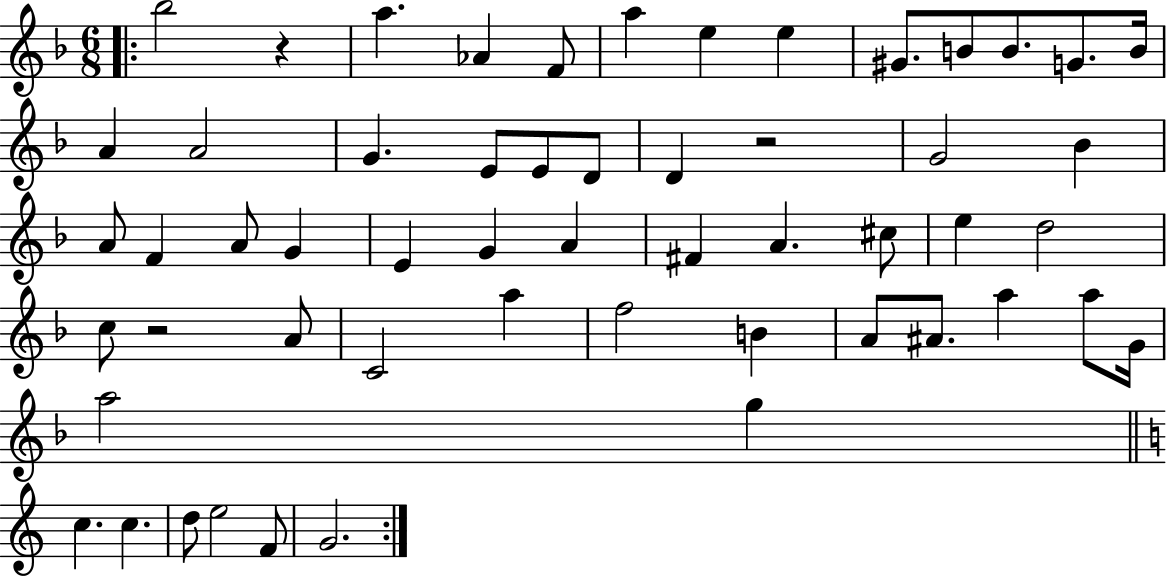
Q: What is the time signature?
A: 6/8